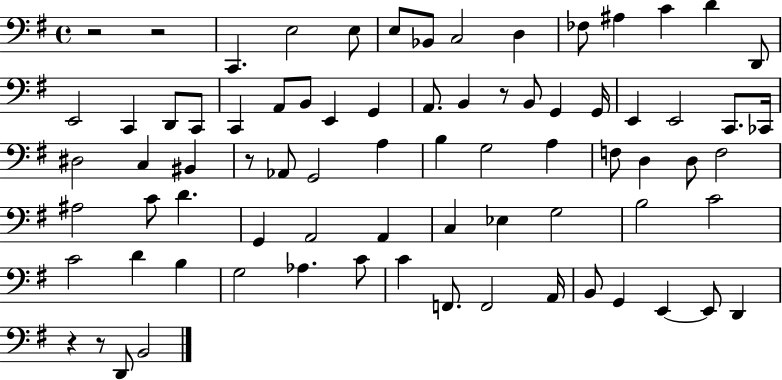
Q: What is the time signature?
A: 4/4